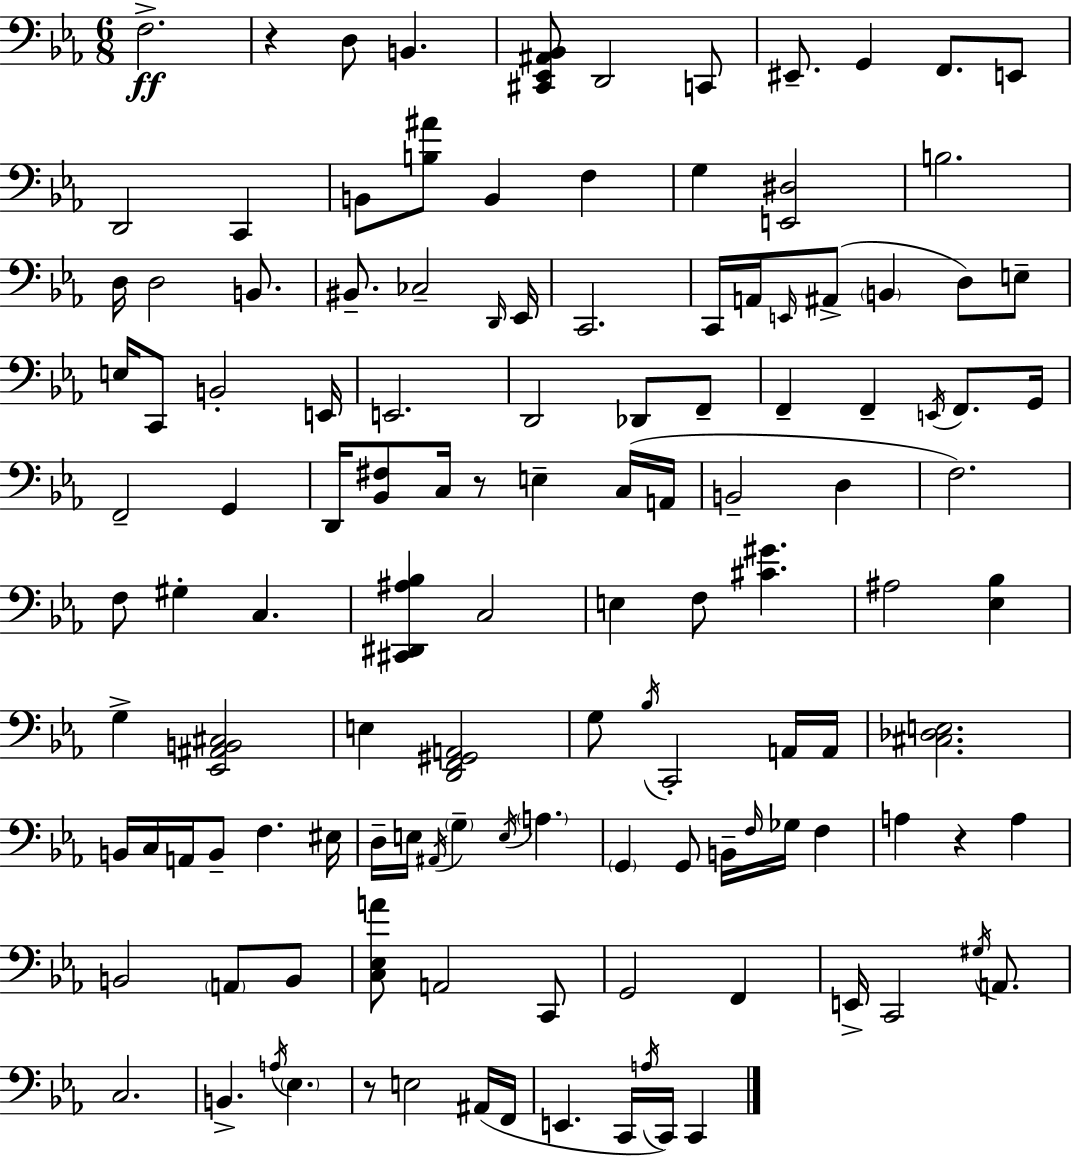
X:1
T:
M:6/8
L:1/8
K:Eb clef=bass
!ff!!accent!F,6 | z2 D, =B,,3 | [^C,,E,,^A,,B,,] D,,4 =C,, | !tenuto!^E,,3/2 G,,2 F,,3/2 =E,, |
D,,4 C,,2 | =B,, [=B,^A] =B,,2 F,2 | G,2 [=E,,^D,]4 | =B,6 |
D,/2 D,4 =B,,3/2 | !tenuto!^B,,3/2 !tenuto!_C,4 {D,,/2} E,,/2 | C,,6 | C,,/2 =A,,/2 {=E,,/2} (!accent!^A,, =B,,2 D,) !tenuto!=E, |
=E,/2 C,, .=B,,4 =E,,/2 | =E,,6 | D,,4 _D,, !tenuto!F,, | !tenuto!F,,2 !tenuto!F,,2 {/=E,,/2} F,,3/2 G,,/2 |
!tenuto!F,,4 G,,2 | D,,/2 [B,,^F,] C,/2 z !tenuto!=E,2 (C,/2 =A,,/2 | !tenuto!=B,,4 D,2 | F,6) |
F, .^G,2 C,3 | [^C,,^D,,^A,B,]2 =C,4 | =E,2 F, [^C^G]3 | ^A,4 [E,B,]2 |
!accent!G,2 [E,,^A,,=B,,^C,]4 | =E,2 [D,,F,,^G,,=A,,]4 | G, {/B,/2} .C,,4 =A,,/2 =A,,/2 | [^C,_D,=E,]6 |
=B,,/2 C,/2 =A,,/2 !tenuto!=B,, F,3 ^E,/2 | !tenuto!D,/2 =E,/2 {/^A,,/2} !tenuto!G,2 {/=E,/2} =A,3 | G,,2 G,, !tenuto!=B,,/2 {F,/2} _G,/2 F,2 | =A,2 z2 =A,2 |
=B,,4 =A,, =B,, | [C,E,=A] =A,,4 C,, | G,,4 F,,2 | !accent!=E,,/2 C,,4 {/^G,/2} =A,,3/2 |
C,6 | !accent!=B,,3 {/=A,/2} E,3 | z =E,4 (^A,,/2 F,,/2 | =E,,3 C,,/2 {/=A,/2} C,,/2) C,,2 |]